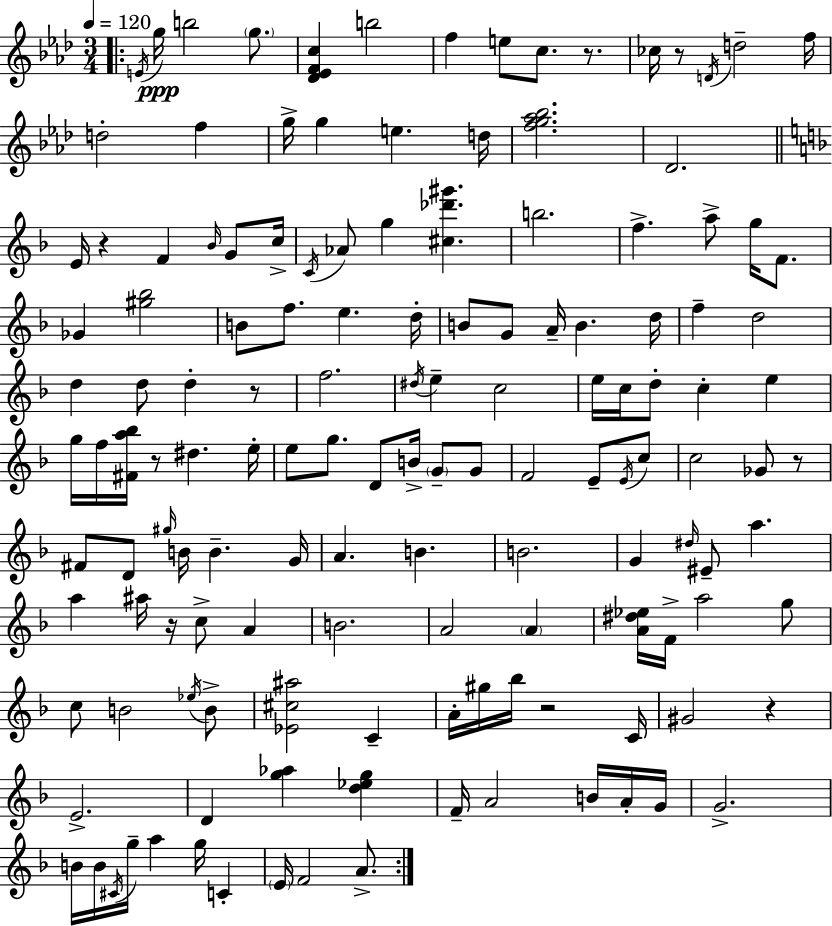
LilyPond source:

{
  \clef treble
  \numericTimeSignature
  \time 3/4
  \key f \minor
  \tempo 4 = 120
  \repeat volta 2 { \bar ".|:" \acciaccatura { e'16 }\ppp g''16 b''2 \parenthesize g''8. | <des' ees' f' c''>4 b''2 | f''4 e''8 c''8. r8. | ces''16 r8 \acciaccatura { d'16 } d''2-- f''16 | \break d''2-. f''4 | g''16-> g''4 e''4. d''16 | <f'' g'' aes'' bes''>2. | des'2. | \break \bar "||" \break \key f \major e'16 r4 f'4 \grace { bes'16 } g'8 c''16-> | \acciaccatura { c'16 } aes'8 g''4 <cis'' des''' gis'''>4. | b''2. | f''4.-> a''8-> g''16 f'8. | \break ges'4 <gis'' bes''>2 | b'8 f''8. e''4. d''16-. | b'8 g'8 a'16-- b'4. d''16 | f''4-- d''2 | \break d''4 d''8 d''4-. r8 | f''2. | \acciaccatura { dis''16 } e''4-- c''2 | e''16 c''16 d''8-. c''4-. e''4 | \break g''16 f''16 <fis' a'' bes''>16 r8 dis''4. e''16-. | e''8 g''8. d'8 b'16-> \parenthesize g'8-- g'8 | f'2 e'8-- \acciaccatura { e'16 } c''8 | c''2 ges'8 r8 | \break fis'8 d'8 \grace { gis''16 } b'16 b'4.-- g'16 | a'4. b'4. | b'2. | g'4 \grace { dis''16 } eis'8-- a''4. | \break a''4 ais''16 r16 c''8-> a'4 | b'2. | a'2 \parenthesize a'4 | <a' dis'' ees''>16 f'16-> a''2 g''8 | \break c''8 b'2 \acciaccatura { ees''16 } b'8-> | <ees' cis'' ais''>2 c'4-- | a'16-. gis''16 bes''16 r2 c'16 | gis'2 r4 | \break e'2.-> | d'4 <g'' aes''>4 <d'' ees'' g''>4 | f'16-- a'2 b'16 a'16-. g'16 | g'2.-> | \break b'16 b'16 \acciaccatura { cis'16 } g''16-- a''4 g''16 c'4-. | \parenthesize e'16 f'2 a'8.-> | }
}